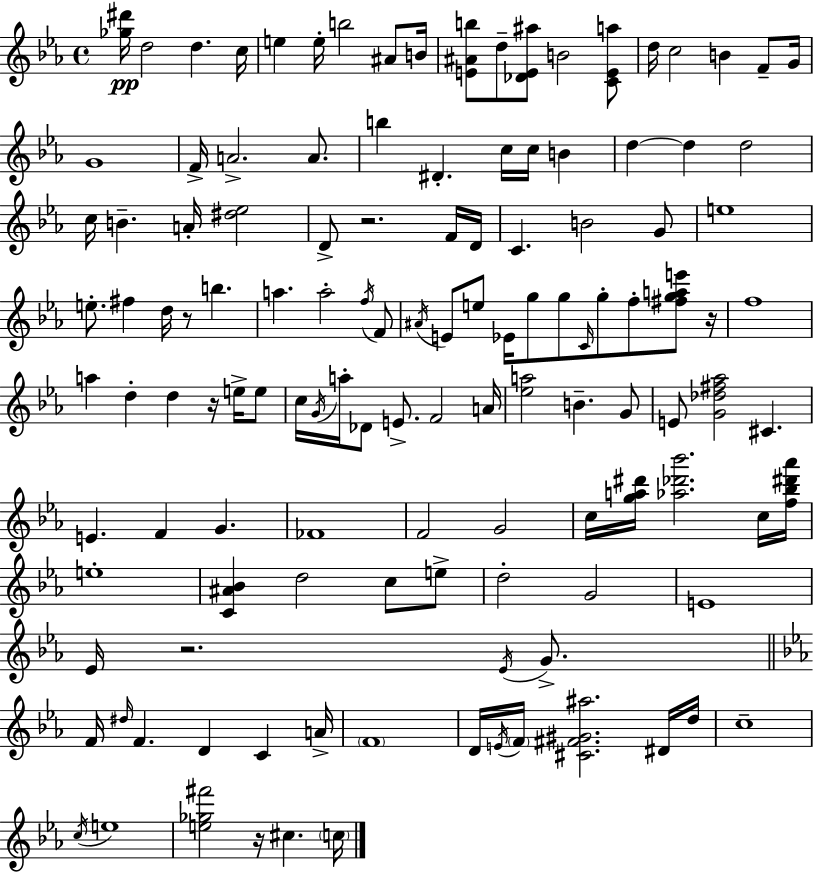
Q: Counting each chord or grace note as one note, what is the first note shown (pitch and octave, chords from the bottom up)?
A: [Gb5,D#6]